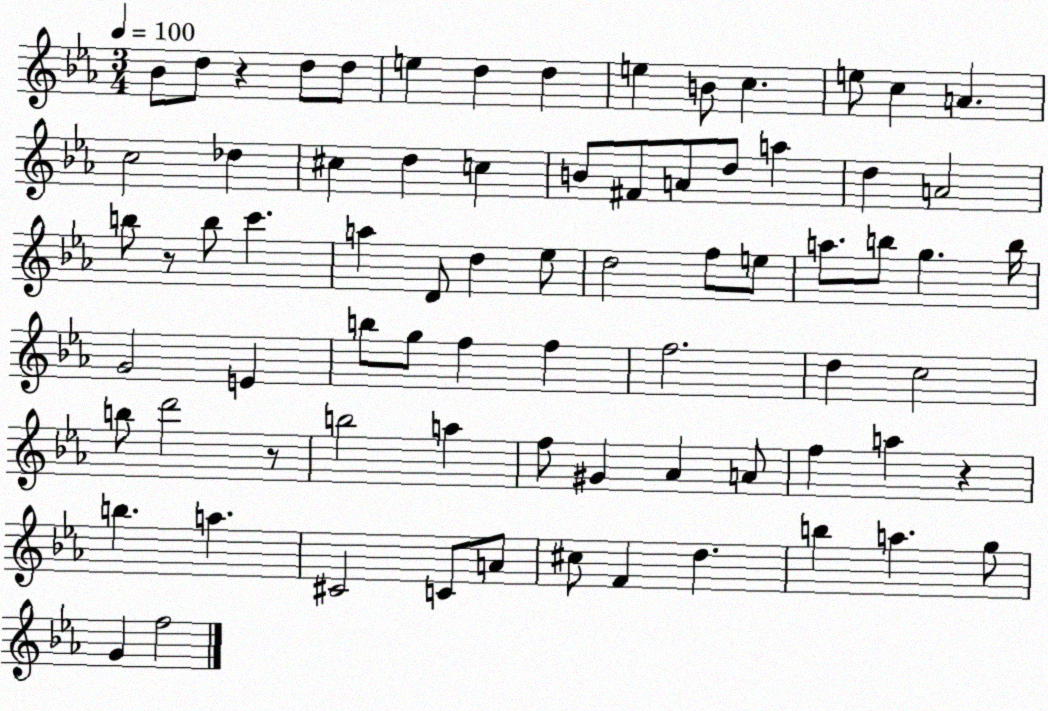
X:1
T:
M:3/4
L:1/8
Q:1/4=100
K:Eb
B d z2 d d | =e2 d2 d2 | =e2 =B c3 | =e c2 =A3 |
c4 _d2 | ^c2 d2 =c2 | =B ^F =A d =a2 | d2 =A4 |
=b z =b c'3 | =a2 D d2 e | d4 f =e | =a3/2 =b g3 =b/2 |
G4 =E2 | =b g f2 f2 | f6 | d2 c4 |
=b d'4 z | =b4 =a2 | f ^G2 A2 =A | f2 =a2 z2 |
=b3 =a3 | ^C4 =C =A | ^c F2 d3 | =b2 =a3 g |
G2 f4 |]